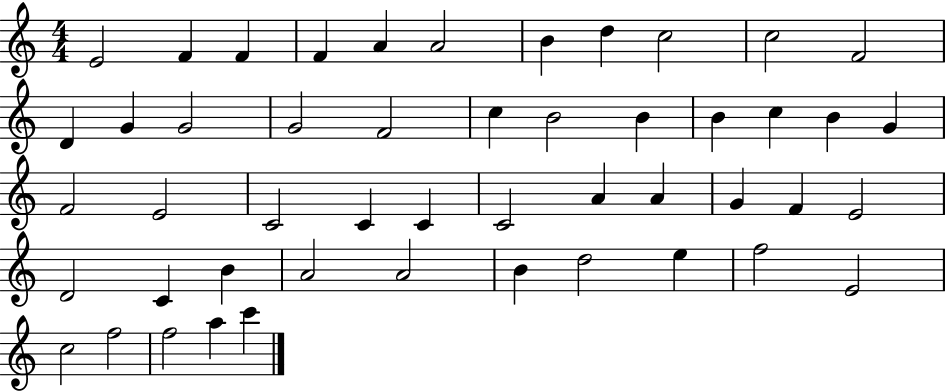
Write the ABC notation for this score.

X:1
T:
M:4/4
L:1/8
K:C
E4 F2 F2 | F2 A2 A4 | B2 d2 c4 | c4 F4 |
D2 G2 G4 | G4 F4 | c2 B4 B2 | B2 c2 B2 G2 |
F4 E4 | C4 C2 C2 | C4 A2 A2 | G2 F2 E4 |
D4 C2 B2 | A4 A4 | B2 d4 e2 | f4 E4 |
c4 f4 | f4 a2 c'2 |]